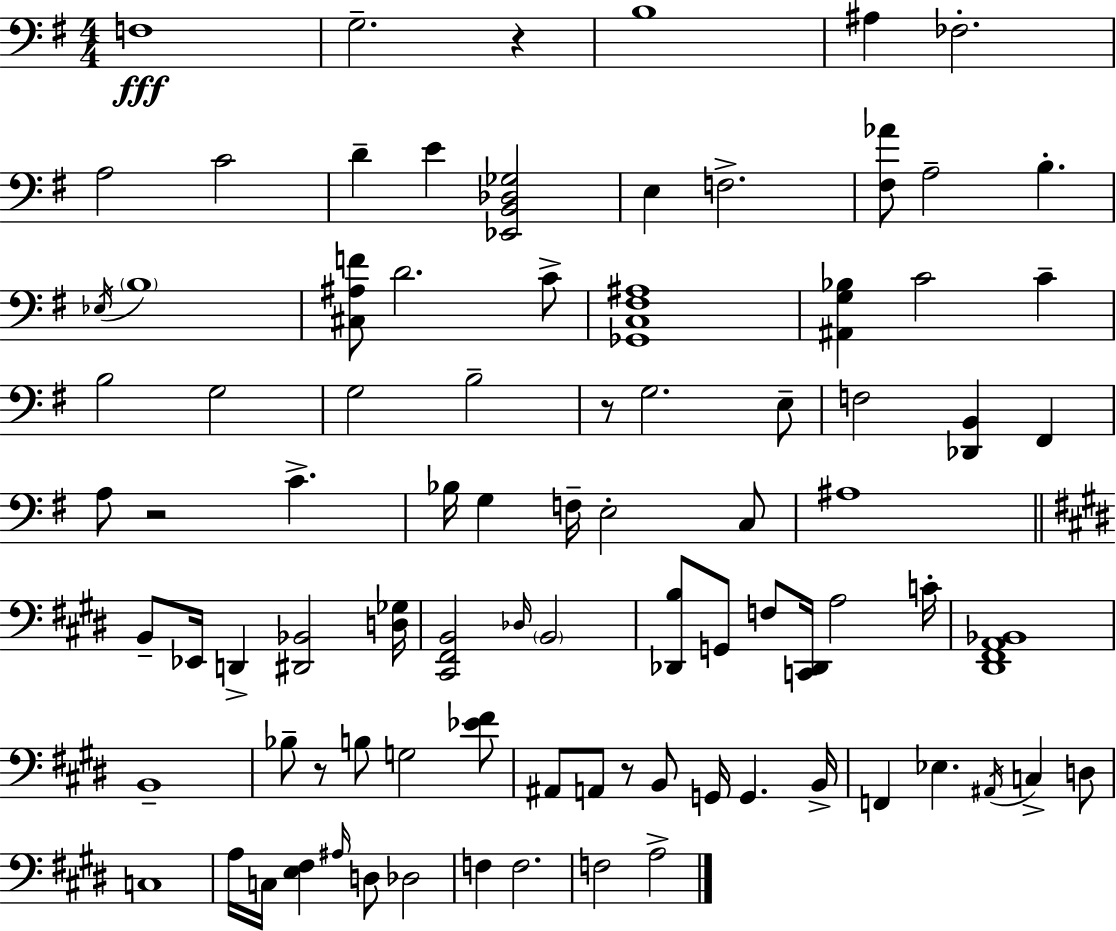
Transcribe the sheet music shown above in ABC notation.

X:1
T:
M:4/4
L:1/8
K:Em clef=bass
!fff!=F,8 | !tenuto!G,6 z2 | B,8 | ^A,2 ._F,6 |
A,4 C4 | !tenuto!D2 E2 [_E,,B,,_D,_G,]4 | E,2 !accent!=F,6 | [F,_A] !tenuto!=A,4 .B,3 |
{/_E,/2} B,8 | [^C,^A,=F] D6 !accent!=C | [_G,,C,F,^A,]8 | [^A,,G,_B,]2 C4 !tenuto!C2 |
B,4 G,4 | G,4 !tenuto!B,4 | z G,6 !tenuto!E, | =F,4 [_D,,B,,]2 ^F,,2 |
A, z4 !accent!C3 | _B,/2 G,2 !tenuto!=F,/2 .E,4 C, | ^A,8 ||
K:E clef=bass
!tenuto!B,, _E,,/2 !accent!=D,,2 [^D,,_B,,]4 [=D,_G,]/2 | [C,,F,,B,,]4 {_D,/2} B,,4 | [_D,,B,] =G,, =F, [=C,,_D,,]/2 A,4 .=C/2 | [D,,F,,A,,_B,,]8 |
!tenuto!B,,8 | !tenuto!_B, z =B, =G,4 [_EF] | ^A,, =A,, z B,, =G,,/2 =G,,3 !accent!B,,/2 | =F,,2 _E,3 {/^A,,/2} !accent!=C,2 =D, |
=C,8 | A,/2 =C,/2 [E,F,]2 {^A,/2} =D, _D,4 | =F,2 =F,6 | =F,4 !accent!A,4 |]